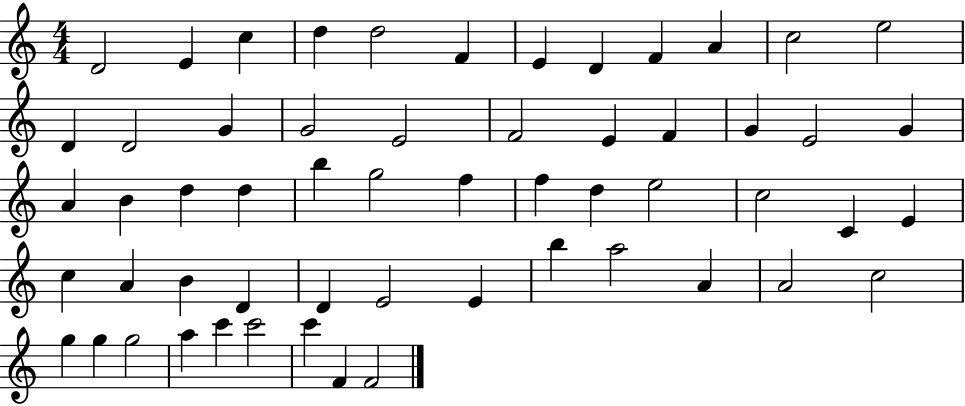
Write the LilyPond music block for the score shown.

{
  \clef treble
  \numericTimeSignature
  \time 4/4
  \key c \major
  d'2 e'4 c''4 | d''4 d''2 f'4 | e'4 d'4 f'4 a'4 | c''2 e''2 | \break d'4 d'2 g'4 | g'2 e'2 | f'2 e'4 f'4 | g'4 e'2 g'4 | \break a'4 b'4 d''4 d''4 | b''4 g''2 f''4 | f''4 d''4 e''2 | c''2 c'4 e'4 | \break c''4 a'4 b'4 d'4 | d'4 e'2 e'4 | b''4 a''2 a'4 | a'2 c''2 | \break g''4 g''4 g''2 | a''4 c'''4 c'''2 | c'''4 f'4 f'2 | \bar "|."
}